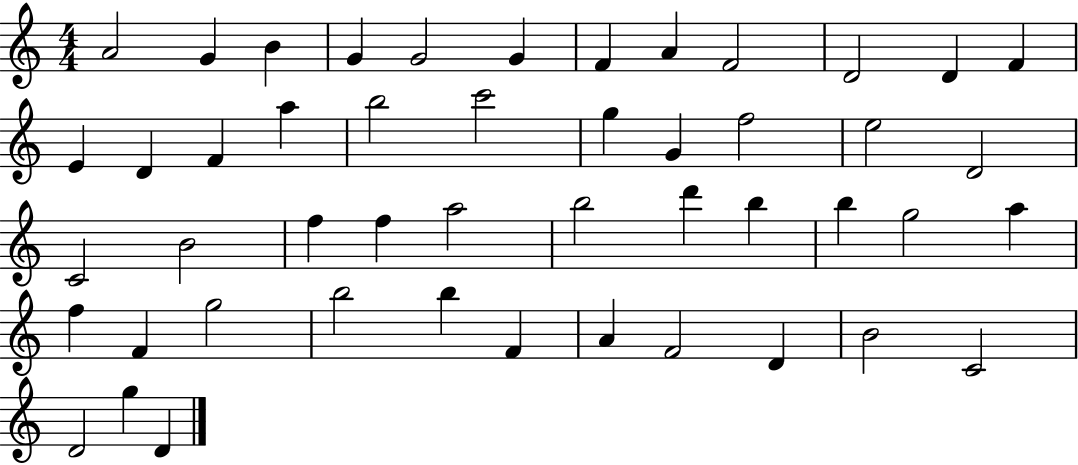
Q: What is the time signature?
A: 4/4